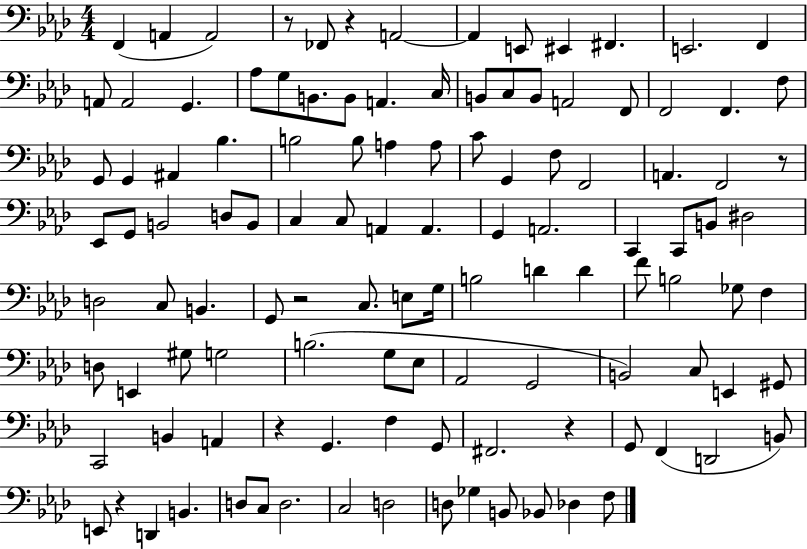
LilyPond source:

{
  \clef bass
  \numericTimeSignature
  \time 4/4
  \key aes \major
  f,4( a,4 a,2) | r8 fes,8 r4 a,2~ | a,4 e,8 eis,4 fis,4. | e,2. f,4 | \break a,8 a,2 g,4. | aes8 g8 b,8. b,8 a,4. c16 | b,8 c8 b,8 a,2 f,8 | f,2 f,4. f8 | \break g,8 g,4 ais,4 bes4. | b2 b8 a4 a8 | c'8 g,4 f8 f,2 | a,4. f,2 r8 | \break ees,8 g,8 b,2 d8 b,8 | c4 c8 a,4 a,4. | g,4 a,2. | c,4 c,8 b,8 dis2 | \break d2 c8 b,4. | g,8 r2 c8. e8 g16 | b2 d'4 d'4 | f'8 b2 ges8 f4 | \break d8 e,4 gis8 g2 | b2.( g8 ees8 | aes,2 g,2 | b,2) c8 e,4 gis,8 | \break c,2 b,4 a,4 | r4 g,4. f4 g,8 | fis,2. r4 | g,8 f,4( d,2 b,8) | \break e,8 r4 d,4 b,4. | d8 c8 d2. | c2 d2 | d8 ges4 b,8 bes,8 des4 f8 | \break \bar "|."
}